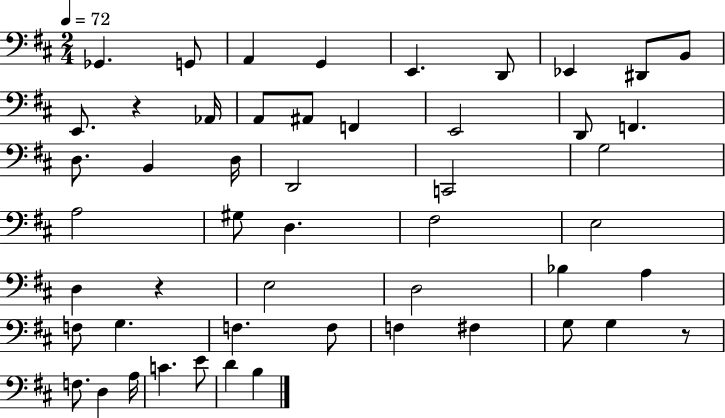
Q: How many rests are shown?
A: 3